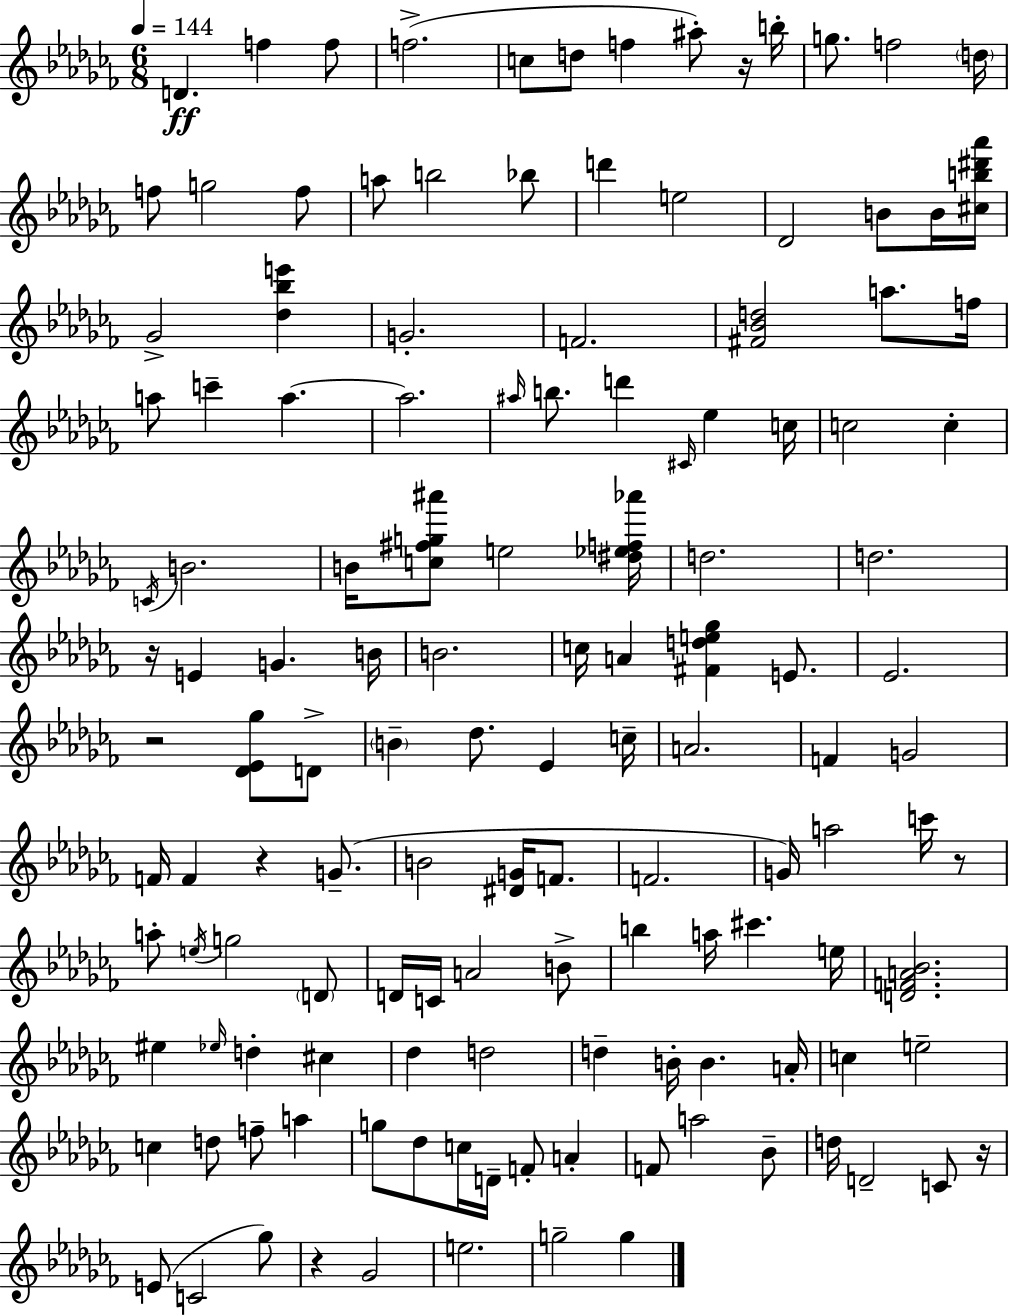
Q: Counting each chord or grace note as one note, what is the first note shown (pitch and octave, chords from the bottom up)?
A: D4